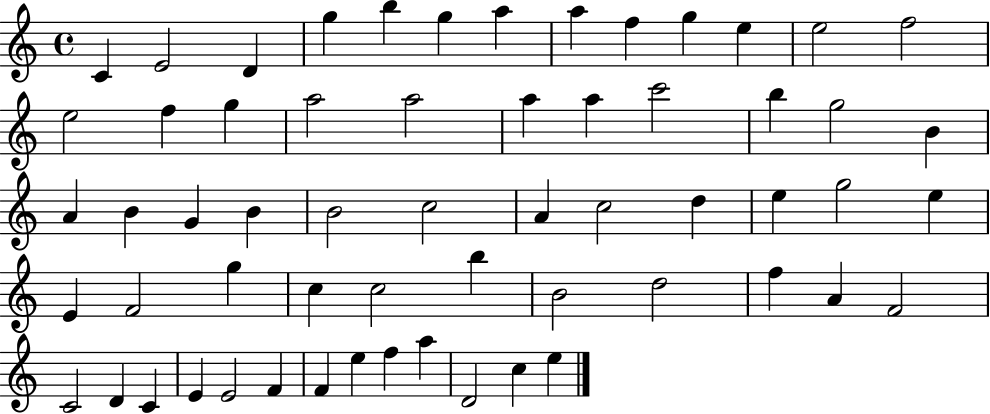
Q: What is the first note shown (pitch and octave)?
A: C4